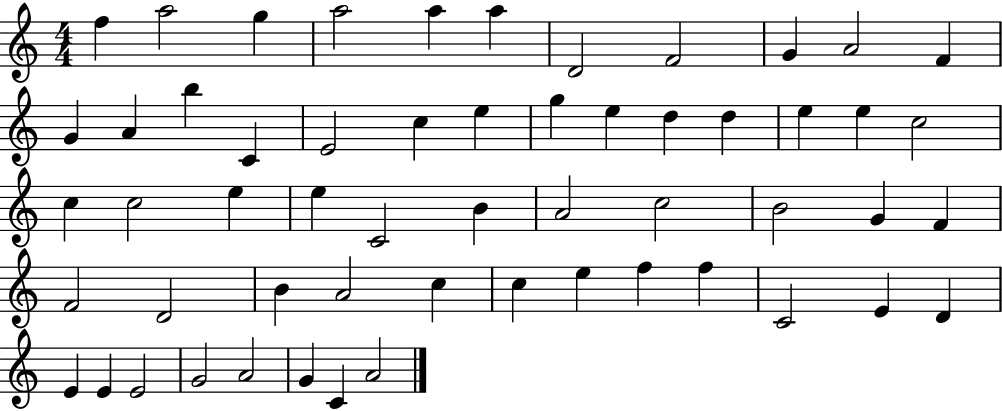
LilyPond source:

{
  \clef treble
  \numericTimeSignature
  \time 4/4
  \key c \major
  f''4 a''2 g''4 | a''2 a''4 a''4 | d'2 f'2 | g'4 a'2 f'4 | \break g'4 a'4 b''4 c'4 | e'2 c''4 e''4 | g''4 e''4 d''4 d''4 | e''4 e''4 c''2 | \break c''4 c''2 e''4 | e''4 c'2 b'4 | a'2 c''2 | b'2 g'4 f'4 | \break f'2 d'2 | b'4 a'2 c''4 | c''4 e''4 f''4 f''4 | c'2 e'4 d'4 | \break e'4 e'4 e'2 | g'2 a'2 | g'4 c'4 a'2 | \bar "|."
}